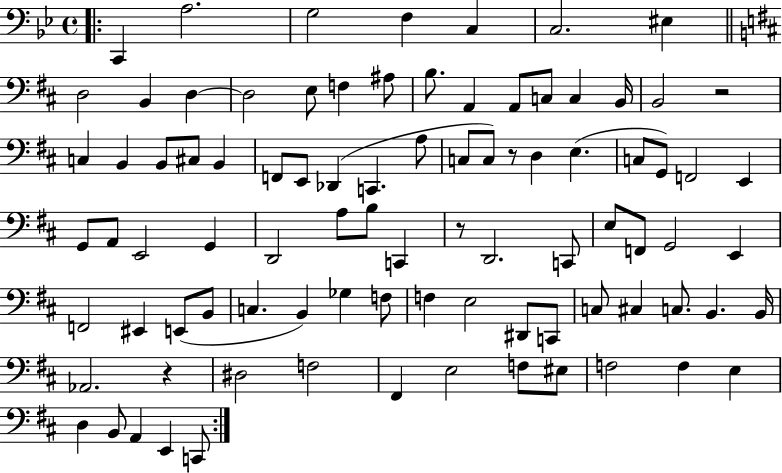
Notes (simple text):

C2/q A3/h. G3/h F3/q C3/q C3/h. E#3/q D3/h B2/q D3/q D3/h E3/e F3/q A#3/e B3/e. A2/q A2/e C3/e C3/q B2/s B2/h R/h C3/q B2/q B2/e C#3/e B2/q F2/e E2/e Db2/q C2/q. A3/e C3/e C3/e R/e D3/q E3/q. C3/e G2/e F2/h E2/q G2/e A2/e E2/h G2/q D2/h A3/e B3/e C2/q R/e D2/h. C2/e E3/e F2/e G2/h E2/q F2/h E#2/q E2/e B2/e C3/q. B2/q Gb3/q F3/e F3/q E3/h D#2/e C2/e C3/e C#3/q C3/e. B2/q. B2/s Ab2/h. R/q D#3/h F3/h F#2/q E3/h F3/e E#3/e F3/h F3/q E3/q D3/q B2/e A2/q E2/q C2/e